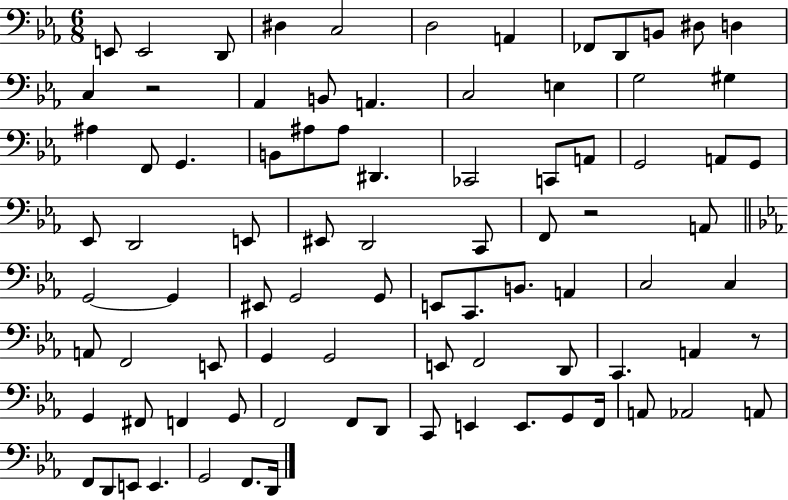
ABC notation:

X:1
T:
M:6/8
L:1/8
K:Eb clef=bass
=E,, =E,,4 D,, | ^D,2 C,4 | D,4 =A,,2 | _F,, D,, =B,, ^D, =D,2 |
C,2 z4 | A,,2 =B,, =A,,3 | C,4 =E,2 | G,4 ^G,2 |
^A,2 F,, G,,3 | =B,, ^A, ^A, ^D,,3 | _C,,4 =C,, =A,, | G,,4 =A,, G,, |
E,, D,,4 =E,, | ^E,, D,,4 C,, | F,, z4 =A,, ||
K:Eb clef=bass
G,,4- G,,2 | ^E,, G,,4 G,, | =E,, C,,3/2 =B,,3/2 =A,,2 | C,4 C,2 |
=A,, F,,4 =E,, | G,,2 G,,4 | =E,, F,,4 D,, | C,,3 =A,,2 z |
G,,2 ^F,, =F,,2 G,, | F,,4 F,, D,, | C,, =E,,2 =E,,3/2 G,, F,,/2 | =A,, _A,,4 =A,, |
F,, D,, =E,, =E,,3 | G,,4 F,,3/2 D,,/2 |]